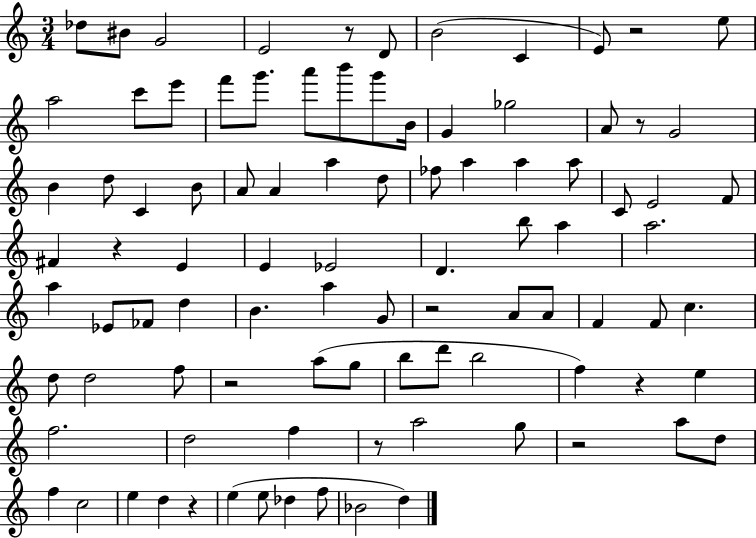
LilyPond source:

{
  \clef treble
  \numericTimeSignature
  \time 3/4
  \key c \major
  des''8 bis'8 g'2 | e'2 r8 d'8 | b'2( c'4 | e'8) r2 e''8 | \break a''2 c'''8 e'''8 | f'''8 g'''8. a'''8 b'''8 g'''8 b'16 | g'4 ges''2 | a'8 r8 g'2 | \break b'4 d''8 c'4 b'8 | a'8 a'4 a''4 d''8 | fes''8 a''4 a''4 a''8 | c'8 e'2 f'8 | \break fis'4 r4 e'4 | e'4 ees'2 | d'4. b''8 a''4 | a''2. | \break a''4 ees'8 fes'8 d''4 | b'4. a''4 g'8 | r2 a'8 a'8 | f'4 f'8 c''4. | \break d''8 d''2 f''8 | r2 a''8( g''8 | b''8 d'''8 b''2 | f''4) r4 e''4 | \break f''2. | d''2 f''4 | r8 a''2 g''8 | r2 a''8 d''8 | \break f''4 c''2 | e''4 d''4 r4 | e''4( e''8 des''4 f''8 | bes'2 d''4) | \break \bar "|."
}